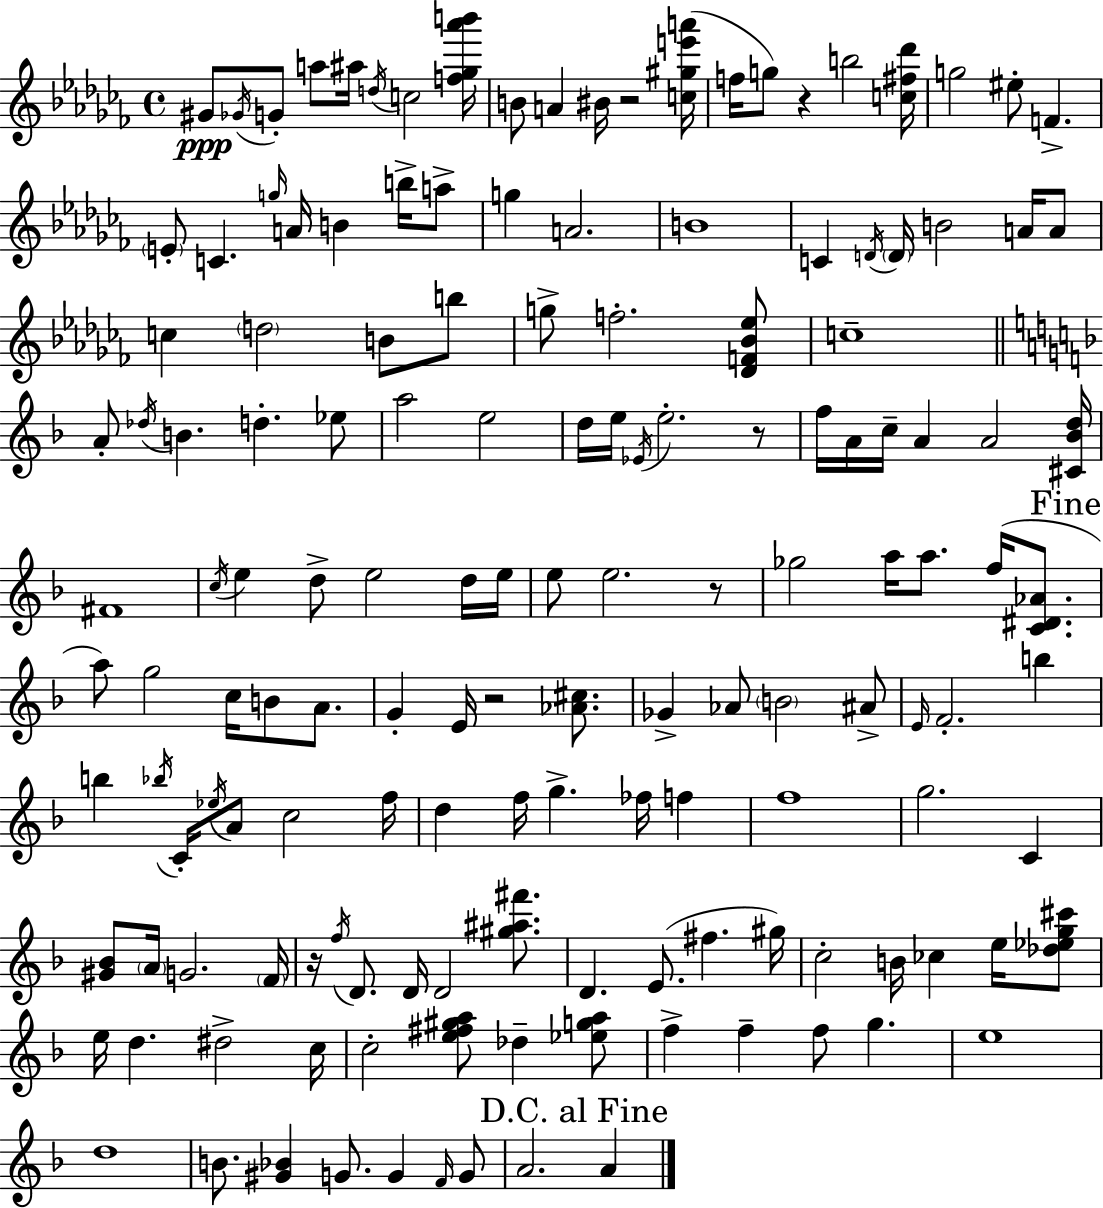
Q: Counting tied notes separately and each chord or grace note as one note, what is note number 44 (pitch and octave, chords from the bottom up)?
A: A4